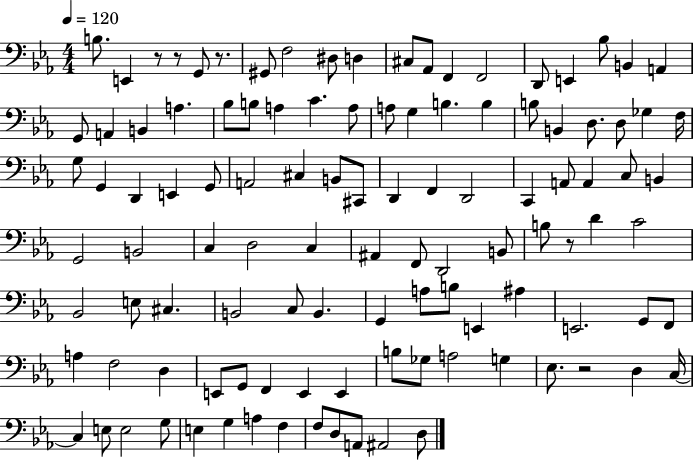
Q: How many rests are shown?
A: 5